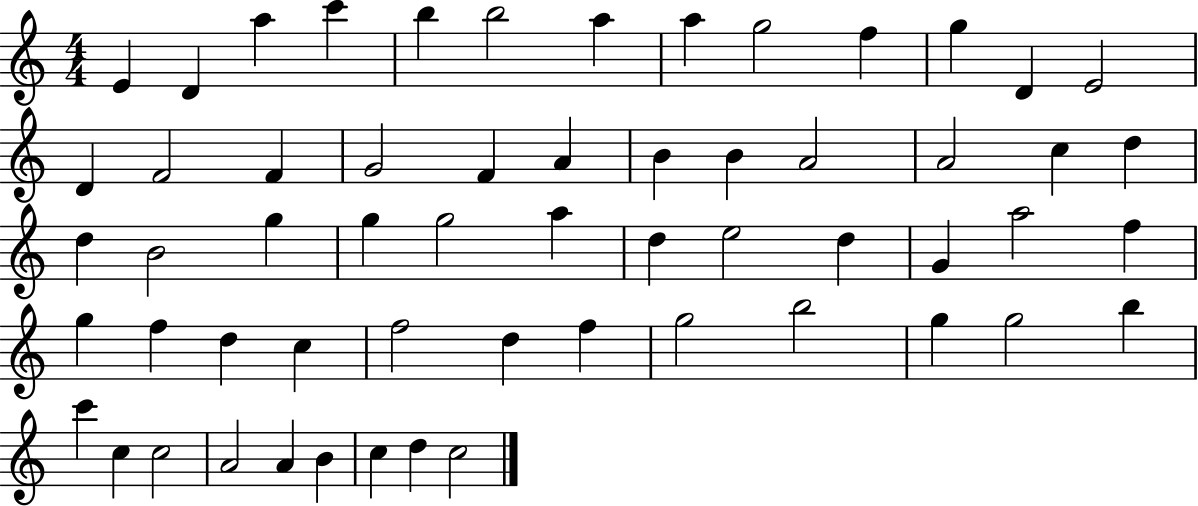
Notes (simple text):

E4/q D4/q A5/q C6/q B5/q B5/h A5/q A5/q G5/h F5/q G5/q D4/q E4/h D4/q F4/h F4/q G4/h F4/q A4/q B4/q B4/q A4/h A4/h C5/q D5/q D5/q B4/h G5/q G5/q G5/h A5/q D5/q E5/h D5/q G4/q A5/h F5/q G5/q F5/q D5/q C5/q F5/h D5/q F5/q G5/h B5/h G5/q G5/h B5/q C6/q C5/q C5/h A4/h A4/q B4/q C5/q D5/q C5/h